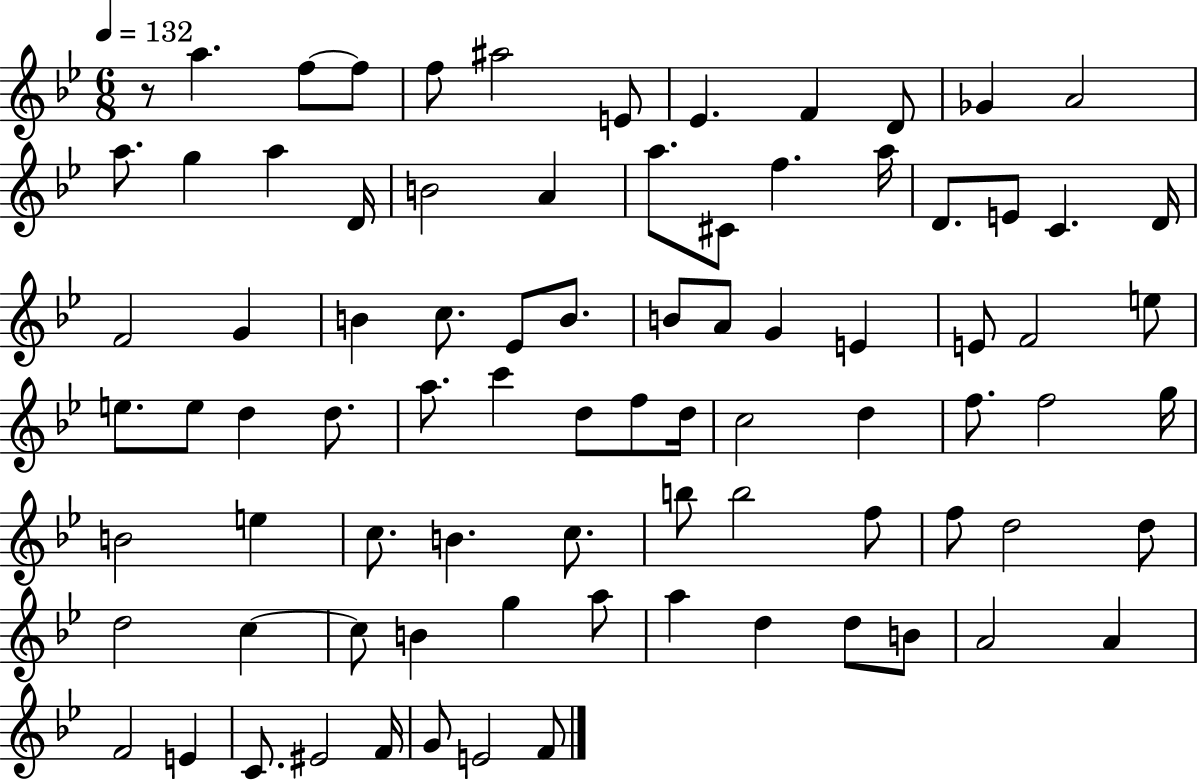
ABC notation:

X:1
T:
M:6/8
L:1/8
Q:1/4=132
K:Bb
z a3 f- f | f ^a4 =E | E3 F2 D | _G2 A4 |
a3/2 g2 a2 D/2 | =B4 A2 | a3/2 ^C f3 a/2 | D3/2 =E C3 D/2 |
F4 G2 | =B2 c3/2 E =B3/2 | =B A G2 =E2 | =E F4 =e |
=e3/2 =e d2 d3/2 | a3/2 c'2 d f d/2 | c4 d2 | f3/2 f4 g/2 |
=B4 =e2 | c3/2 =B3 c3/2 | =b =b4 f | f d4 d |
d4 c2- | c =B2 g2 a | a2 d2 d =B | A4 A2 |
F4 =E2 | C3/2 ^E4 F/2 | G =E4 F |]